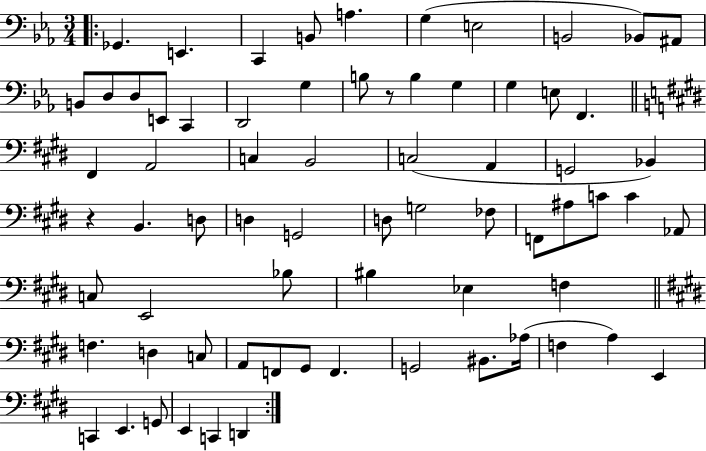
X:1
T:
M:3/4
L:1/8
K:Eb clef=bass
|: _G,,3 =E,,3 | C,,2 =B,, =A,3 | (G,2 =E,4 | =B,,4 _B,,) ^A,, |
=B,, D, D, =E,, C,,2 | D,,4 G,2 | =B, z =B,2 G,2 | G,2 =E, F,,3 ||
K:E clef=bass
F,,2 A,,4 | =C,2 B,,4 | (=C,4 A,,2 | =G,,4 _B,,2) |
z2 B,,3 =D, | =D,2 =G,,4 | =D, =G,4 _F, | =F,, ^A, =C =C2 _A,, |
=C, E,,4 _B, | ^B,2 _E,2 =F,2 ||
K:E clef=bass
=F,3 =D,2 =C, | A,, =F,, G,, =F,,3 | =G,,4 ^B,,3/2 (_A,/2 | =F,2 A,2) E,,2 |
=C,,2 E,,3 =G,, | E,,2 =C,,2 =D,,2 :|